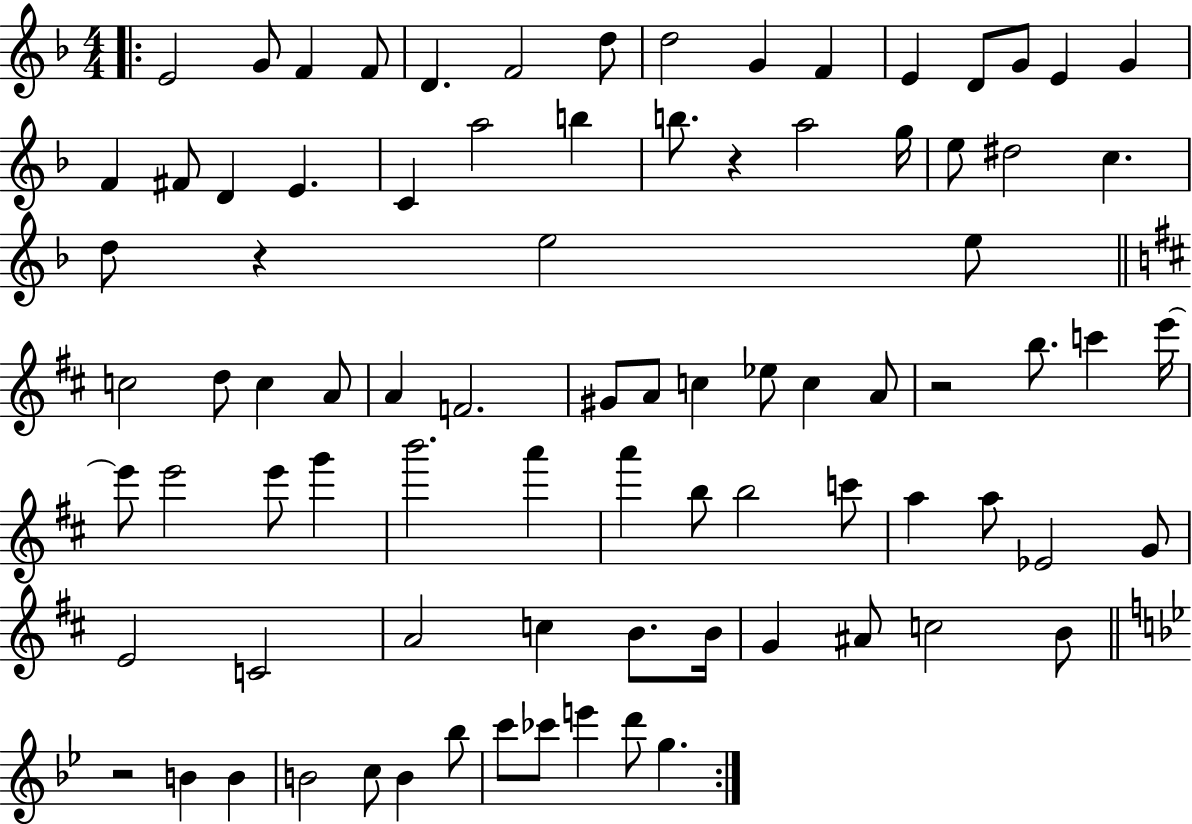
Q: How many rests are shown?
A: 4